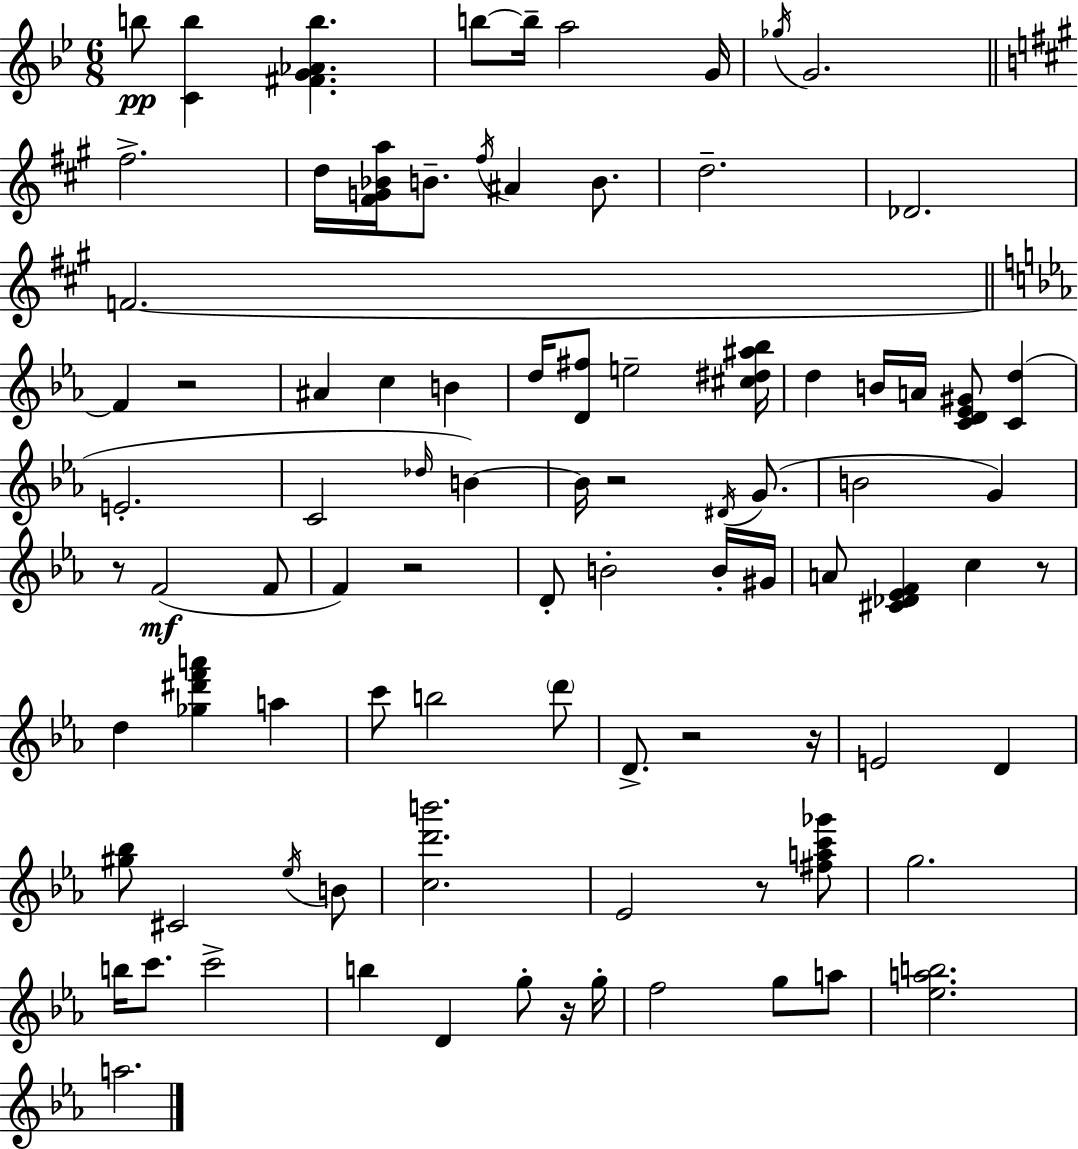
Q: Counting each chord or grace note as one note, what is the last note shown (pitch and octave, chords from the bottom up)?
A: A5